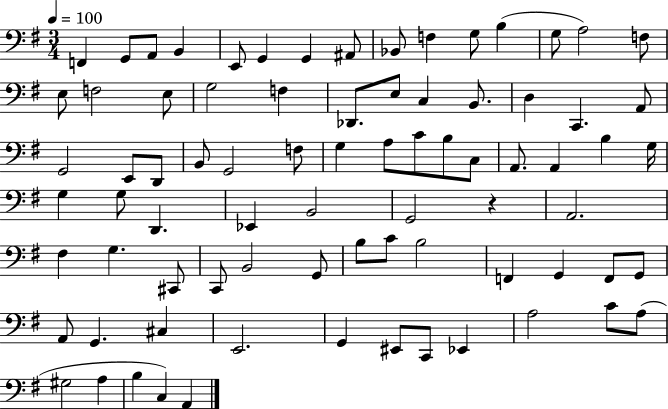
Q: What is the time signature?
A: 3/4